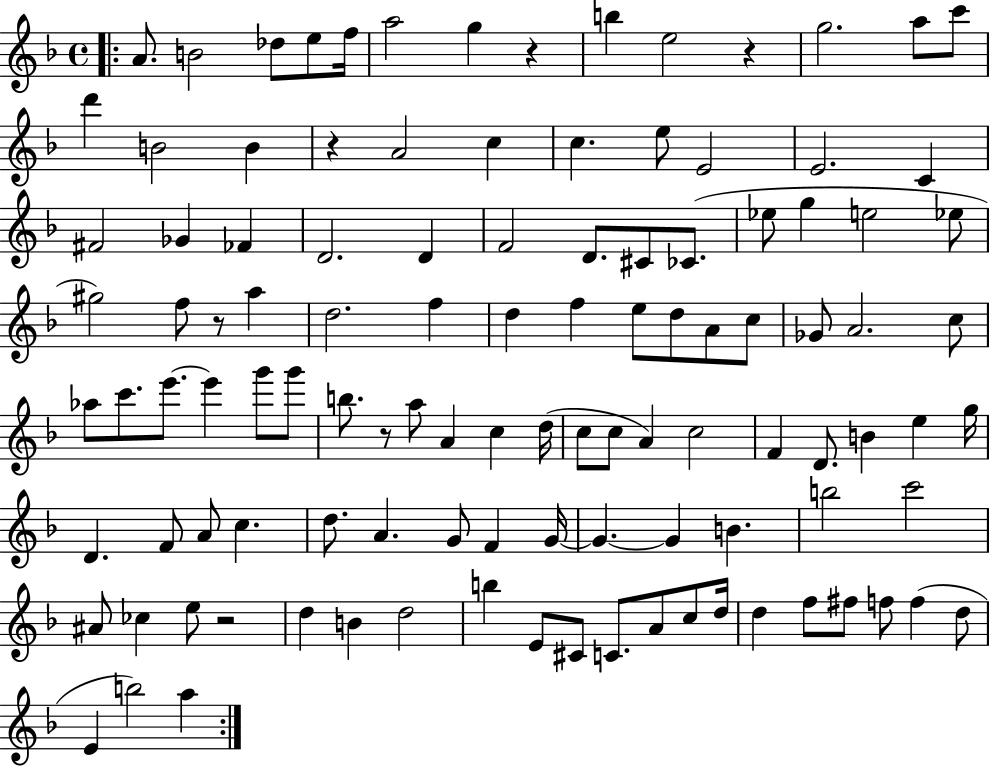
X:1
T:
M:C
L:1/8
K:F
|: A3/2 =B4 _d e f/2 | a4 g2 z2 | =b2 e4 z2 | g6 a c' |
d'2 =B4 =B2 | z2 A4 c2 | c3 e E4 | E6 C2 |
^F4 _G2 _F2 | D6 D2 | F4 D3/2 ^C (_C3/2 | _e g2 =e4 _e |
^g4) f z a2 | d6 f2 | d2 f2 e d A c | _G A6 c |
_a c'3/2 e'3/2- e'2 g' g' | =b3/2 z a A2 c2 (d/2 | c c A2) c4 | F2 D3/2 =B2 e2 g/2 |
D3 F A c3 | d3/2 A3 G F2 G/2- | G3- G2 =B3 | =b4 c'4 |
^A _c2 e z4 | d2 =B2 d4 | =b2 E ^C =C3/2 A =c d/2 | d2 f ^f =f (=f2 d |
E2 =b4) a2 :|